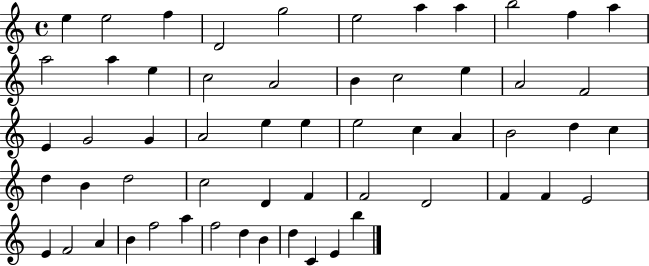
E5/q E5/h F5/q D4/h G5/h E5/h A5/q A5/q B5/h F5/q A5/q A5/h A5/q E5/q C5/h A4/h B4/q C5/h E5/q A4/h F4/h E4/q G4/h G4/q A4/h E5/q E5/q E5/h C5/q A4/q B4/h D5/q C5/q D5/q B4/q D5/h C5/h D4/q F4/q F4/h D4/h F4/q F4/q E4/h E4/q F4/h A4/q B4/q F5/h A5/q F5/h D5/q B4/q D5/q C4/q E4/q B5/q